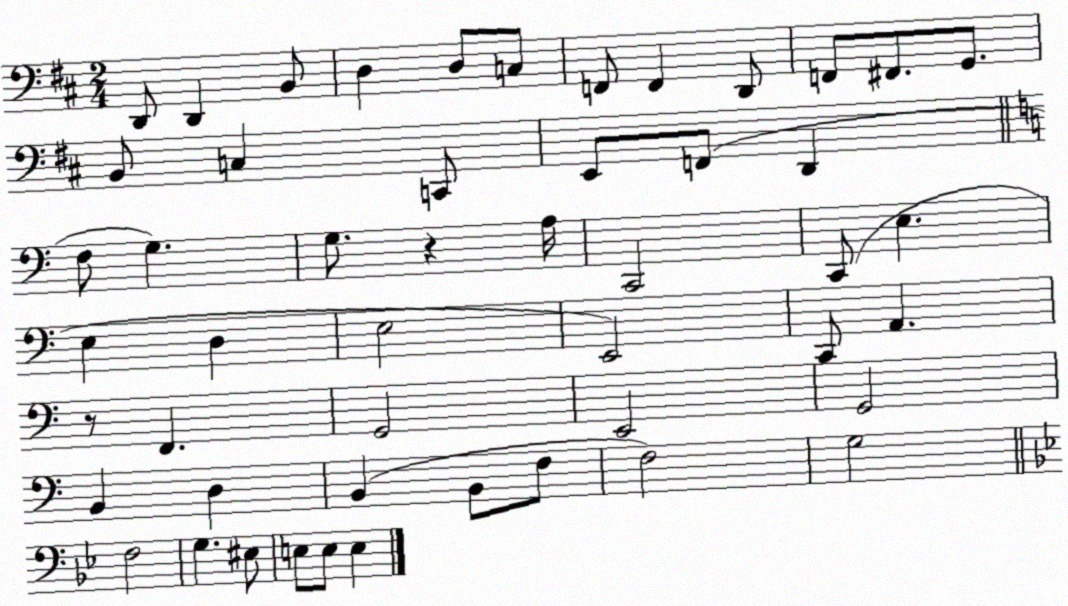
X:1
T:
M:2/4
L:1/8
K:D clef=bass
D,, D,,2 B,, | D,2 D, =C, | =F,, =F,,2 D,, | =F,, ^F,,3/2 G,,3/2 |
B,, =C,2 =C,, | E,, (=F,, D,,2 ||
K:C clef=bass
F, G,3) | G,3/2 z2 A,/2 | C,,4 | (C,, E,3 |
E,2 D,2 | E,4 | E,,4) | C,, A,,3 |
z F,,3 | G,,4 | E,,4 | G,,4 |
B,,2 D,2 | (B,,2 B,, F, | F,4) | G,4 ||
K:Gm clef=bass
F,4 | G,3 ^E, | =E, =E, =E,2 |]